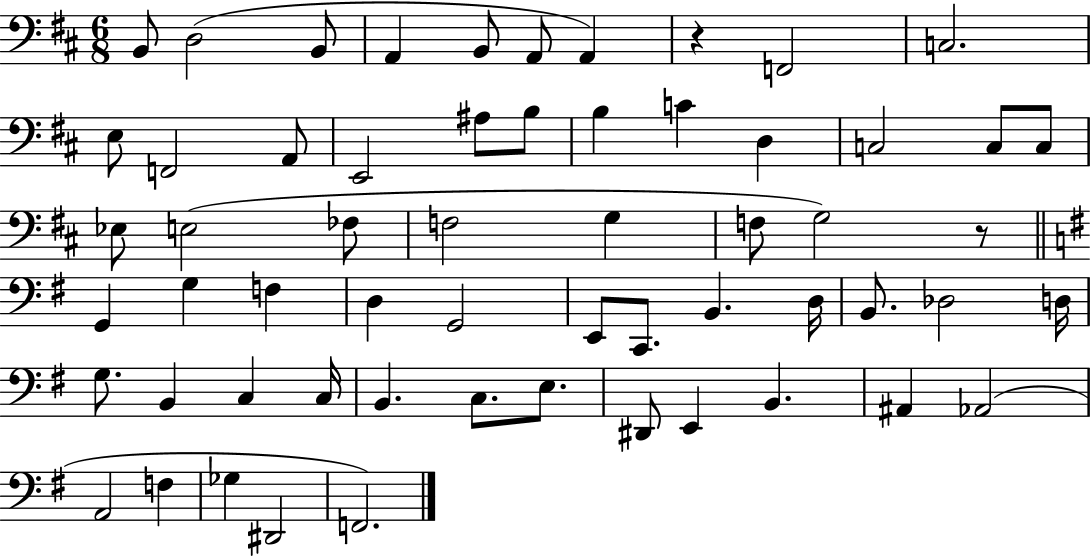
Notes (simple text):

B2/e D3/h B2/e A2/q B2/e A2/e A2/q R/q F2/h C3/h. E3/e F2/h A2/e E2/h A#3/e B3/e B3/q C4/q D3/q C3/h C3/e C3/e Eb3/e E3/h Fb3/e F3/h G3/q F3/e G3/h R/e G2/q G3/q F3/q D3/q G2/h E2/e C2/e. B2/q. D3/s B2/e. Db3/h D3/s G3/e. B2/q C3/q C3/s B2/q. C3/e. E3/e. D#2/e E2/q B2/q. A#2/q Ab2/h A2/h F3/q Gb3/q D#2/h F2/h.